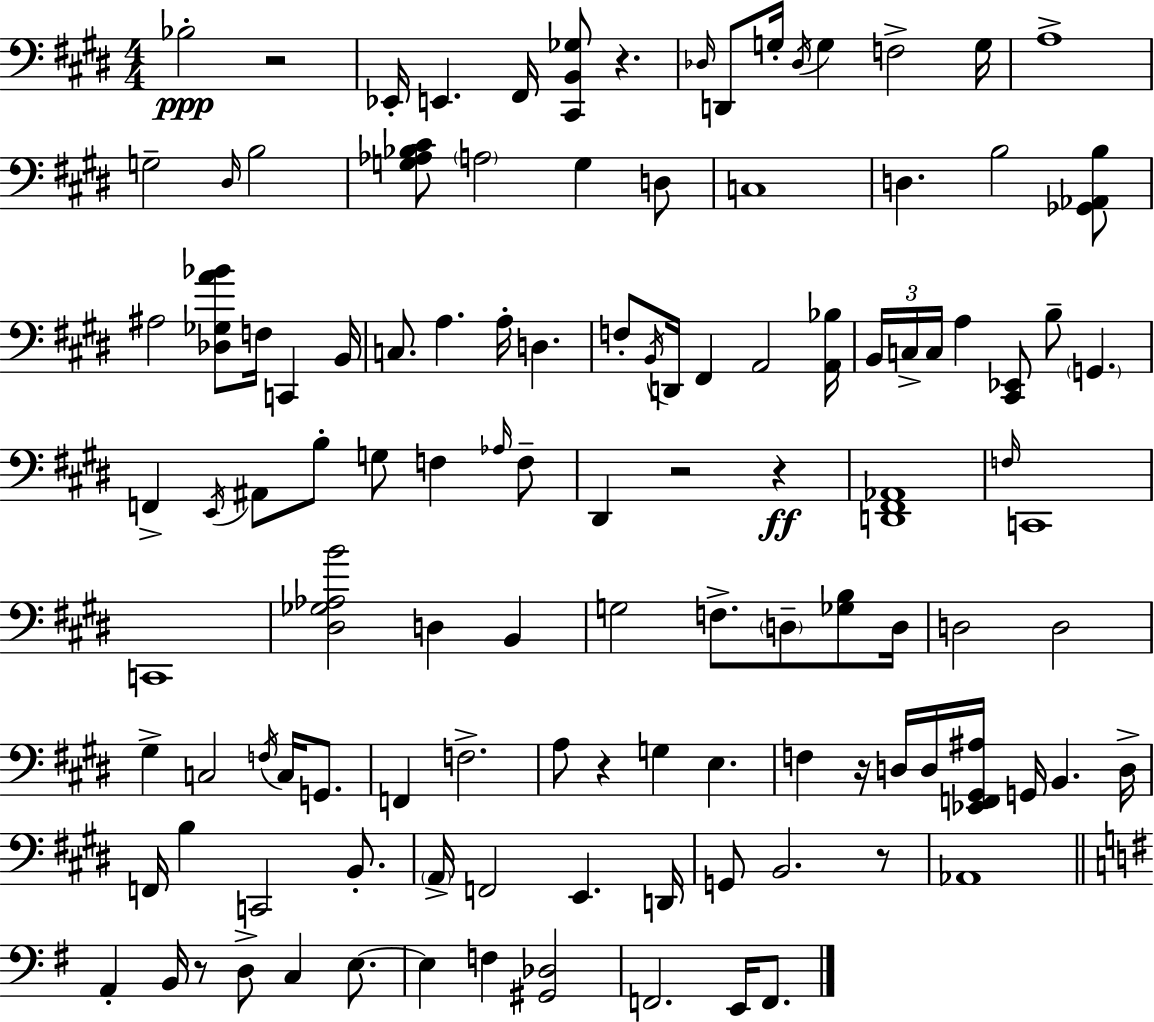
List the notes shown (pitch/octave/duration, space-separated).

Bb3/h R/h Eb2/s E2/q. F#2/s [C#2,B2,Gb3]/e R/q. {Db3/s} D2/e G3/s {Db3/s} G3/q F3/h G3/s A3/w G3/h {D#3/s} B3/h [G3,Ab3,Bb3,C#4]/e A3/h G3/q D3/e C3/w D3/q. B3/h [Gb2,Ab2,B3]/e A#3/h [Db3,Gb3,A4,Bb4]/e F3/s C2/q B2/s C3/e. A3/q. A3/s D3/q. F3/e {B2/s} D2/s F#2/q A2/h [A2,Bb3]/s 3(B2/s C3/s C3/s) A3/q [C#2,Eb2]/e B3/e G2/q. F2/q {E2/s} A#2/e B3/e G3/e F3/q {Ab3/s} F3/e D#2/q R/h R/q [D2,F#2,Ab2]/w {F3/s} C2/w C2/w [D#3,Gb3,Ab3,B4]/h D3/q B2/q G3/h F3/e. D3/e [Gb3,B3]/e D3/s D3/h D3/h G#3/q C3/h {F3/s} C3/s G2/e. F2/q F3/h. A3/e R/q G3/q E3/q. F3/q R/s D3/s D3/s [Eb2,F2,G#2,A#3]/s G2/s B2/q. D3/s F2/s B3/q C2/h B2/e. A2/s F2/h E2/q. D2/s G2/e B2/h. R/e Ab2/w A2/q B2/s R/e D3/e C3/q E3/e. E3/q F3/q [G#2,Db3]/h F2/h. E2/s F2/e.